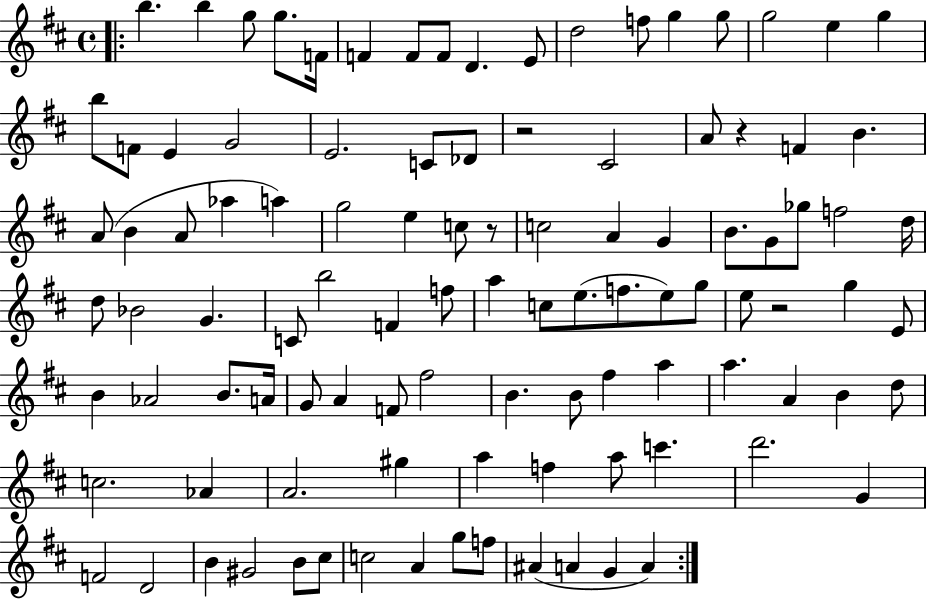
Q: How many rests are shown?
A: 4